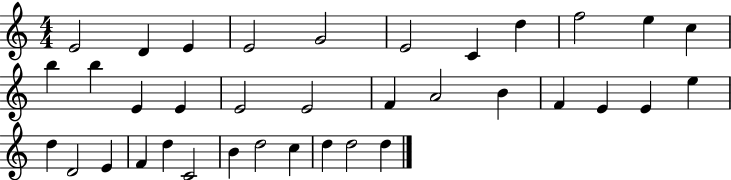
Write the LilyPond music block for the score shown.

{
  \clef treble
  \numericTimeSignature
  \time 4/4
  \key c \major
  e'2 d'4 e'4 | e'2 g'2 | e'2 c'4 d''4 | f''2 e''4 c''4 | \break b''4 b''4 e'4 e'4 | e'2 e'2 | f'4 a'2 b'4 | f'4 e'4 e'4 e''4 | \break d''4 d'2 e'4 | f'4 d''4 c'2 | b'4 d''2 c''4 | d''4 d''2 d''4 | \break \bar "|."
}